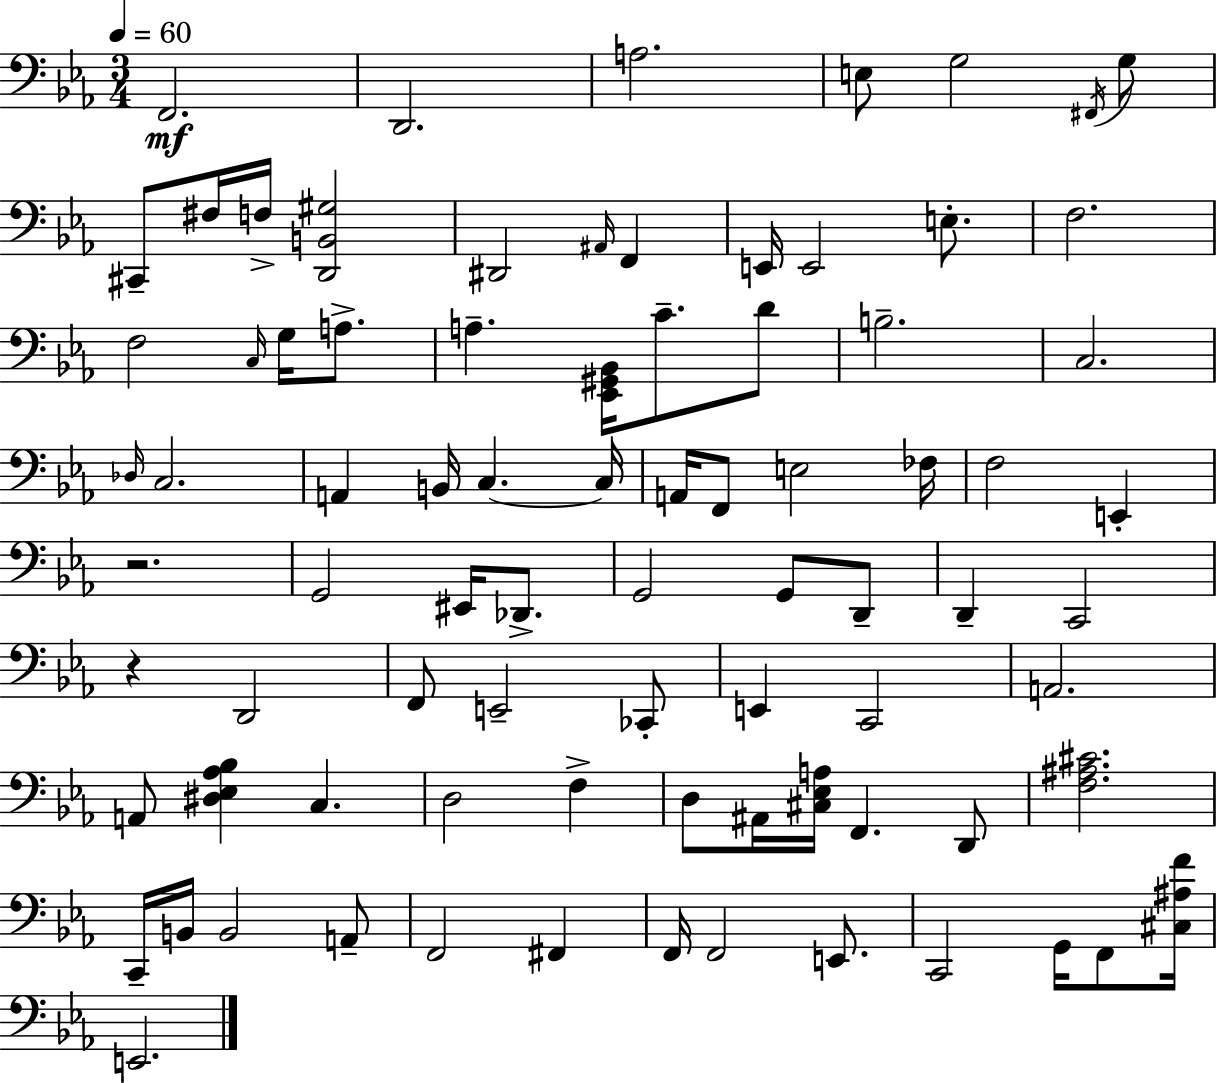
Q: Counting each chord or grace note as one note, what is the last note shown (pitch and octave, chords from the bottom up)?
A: E2